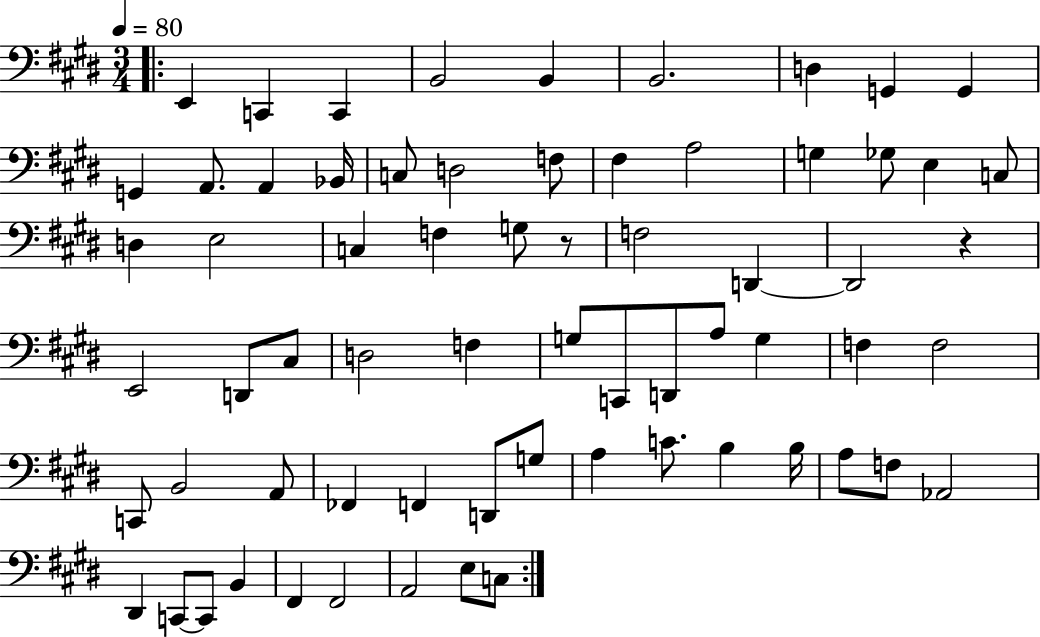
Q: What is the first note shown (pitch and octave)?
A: E2